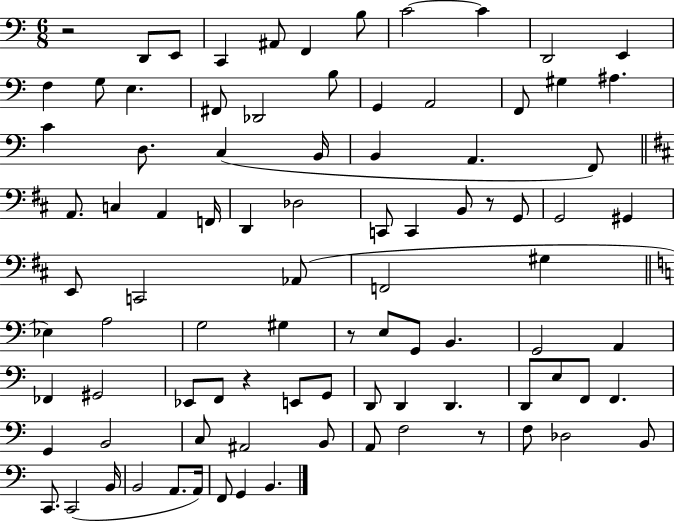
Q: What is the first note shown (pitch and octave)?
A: D2